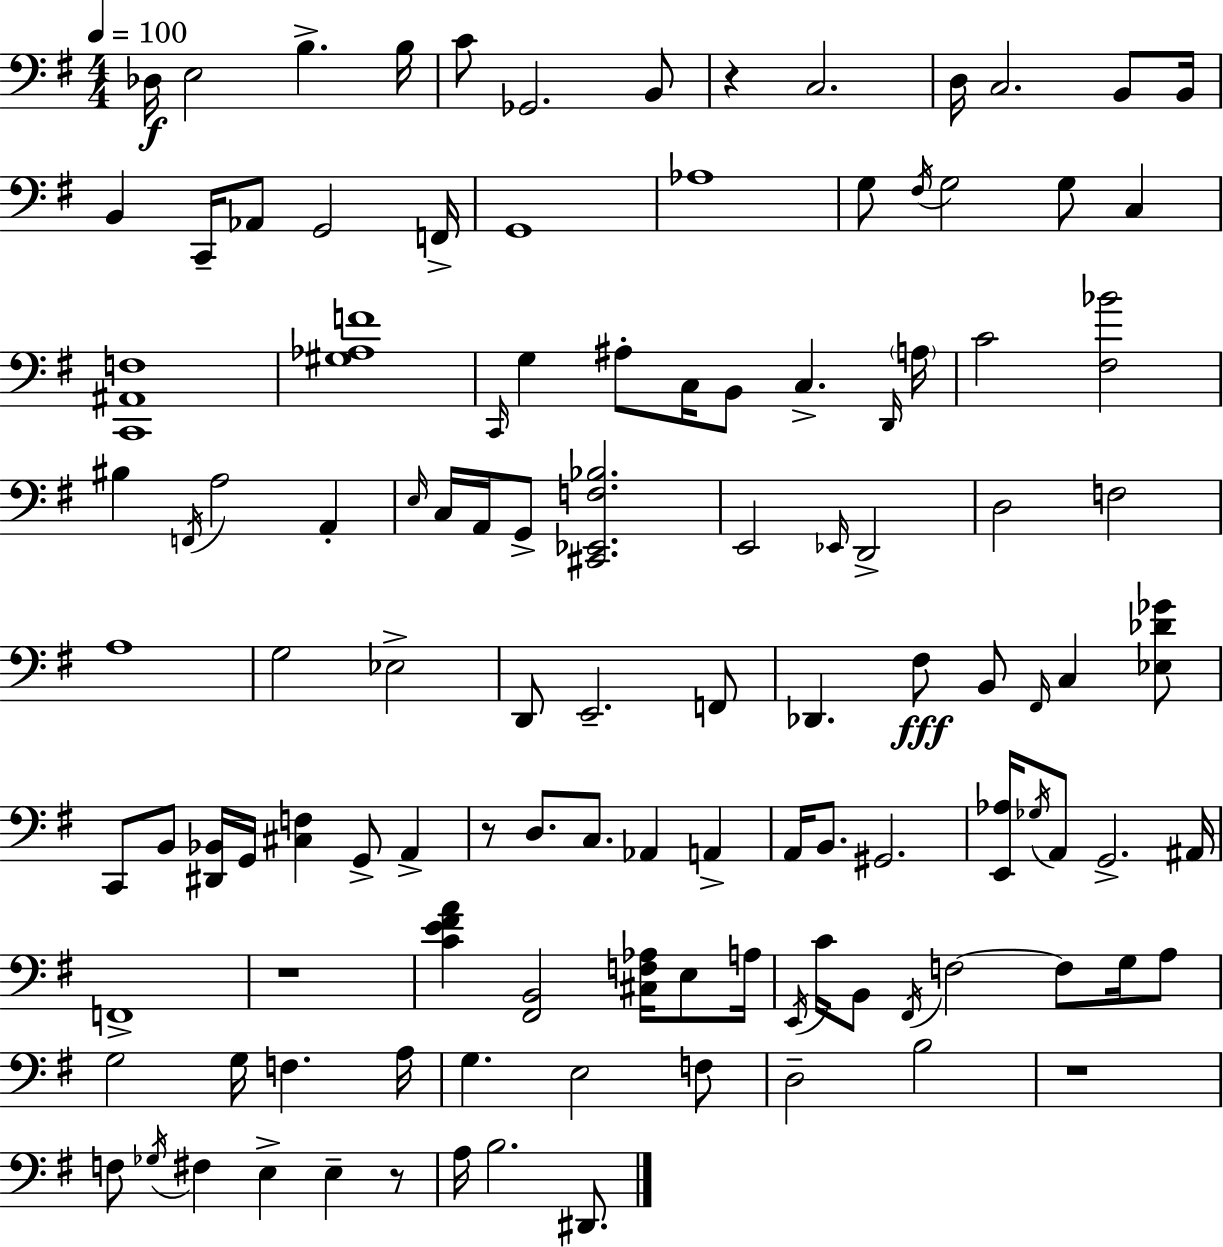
X:1
T:
M:4/4
L:1/8
Q:1/4=100
K:Em clef=bass
!f!_D,/2 E,4 !accent!B,3 B,/2 | C _G,,6 B,, | z2 C,6 | D,/2 C,6 B,, B,,/2 |
B,,2 !tenuto!C,,/2 _A,, G,,4 !accent!=F,,/2 | G,,8 | _A,8 | G, {/F,/2} G,4 G, C,2 |
[C,,^A,,=F,]8 | [^G,_A,=F]8 | {C,,/2} G,2 .^A, C,/2 B,, !accent!C,3 {D,,/2} =A,/2 | C4 [F,_B]4 |
^B,2 {/=F,,/2} A,4 .A,,2 | {E,/2} C,/2 A,,/2 !accent!G,, [^C,,_E,,=F,_B,]6 | E,,4 {_E,,/2} !accent!D,,4 | D,4 =F,4 |
A,8 | G,4 !accent!_E,4 | D,, !tenuto!E,,6 =F,, | _D,,3 !fff!F, B,, {F,,/2} C,2 [_E,_D_G] |
C,, B,, [^D,,_B,,]/2 G,,/2 [^C,=F,]2 !accent!G,, !accent!A,,2 | z D,3/2 C,3/2 _A,,2 !accent!=A,,2 | A,,/2 B,,3/2 ^G,,6 | [E,,_A,]/2 {/_G,/2} =A,, !accent!=G,,6 ^A,,/2 |
!accent!=F,,8 | z8 | [CEFA]2 [F,,B,,]4 [^C,=F,_A,]/2 E, =A,/2 | {/E,,/2} C/2 B,, {/F,,/2} =F,4- =F, G,/2 A, |
G,4 G,/2 =F,3 A,/2 | G,3 E,4 =F, | !tenuto!D,4 B,4 | z8 |
=F, {/_G,/2} ^F,2 !accent!E,2 !tenuto!E,2 z | A,/2 B,6 ^D,,3/2 |]